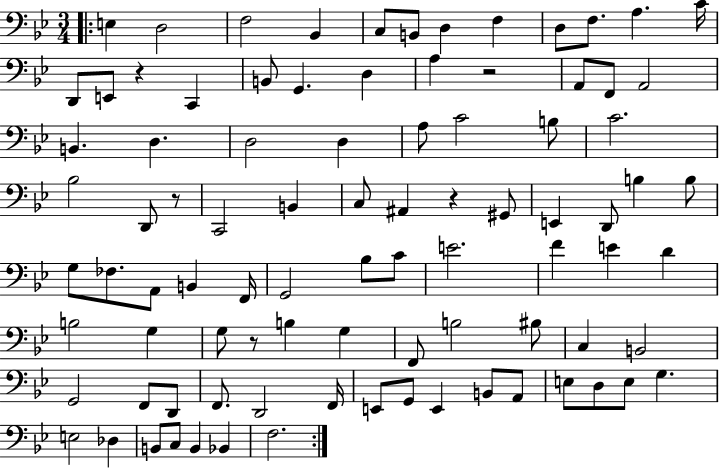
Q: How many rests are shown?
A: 5